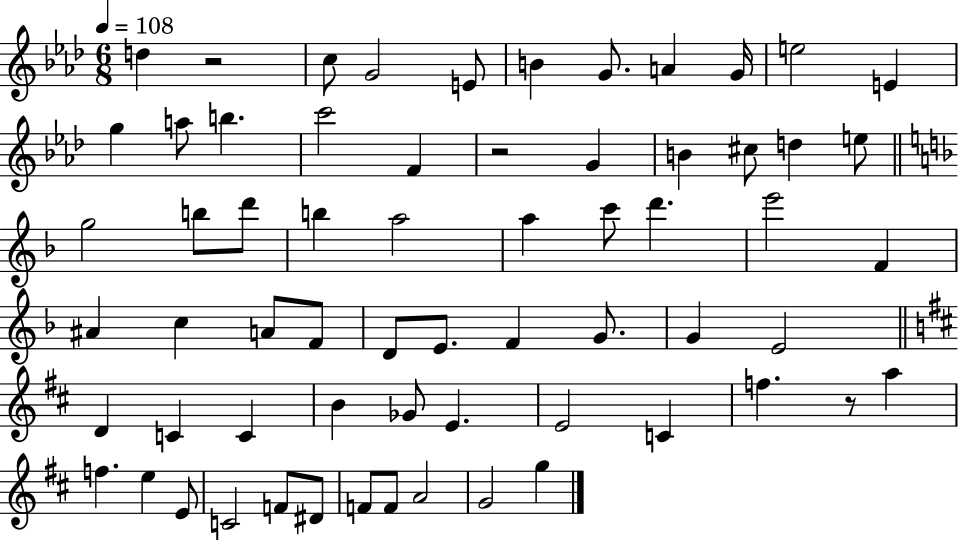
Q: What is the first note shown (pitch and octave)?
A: D5